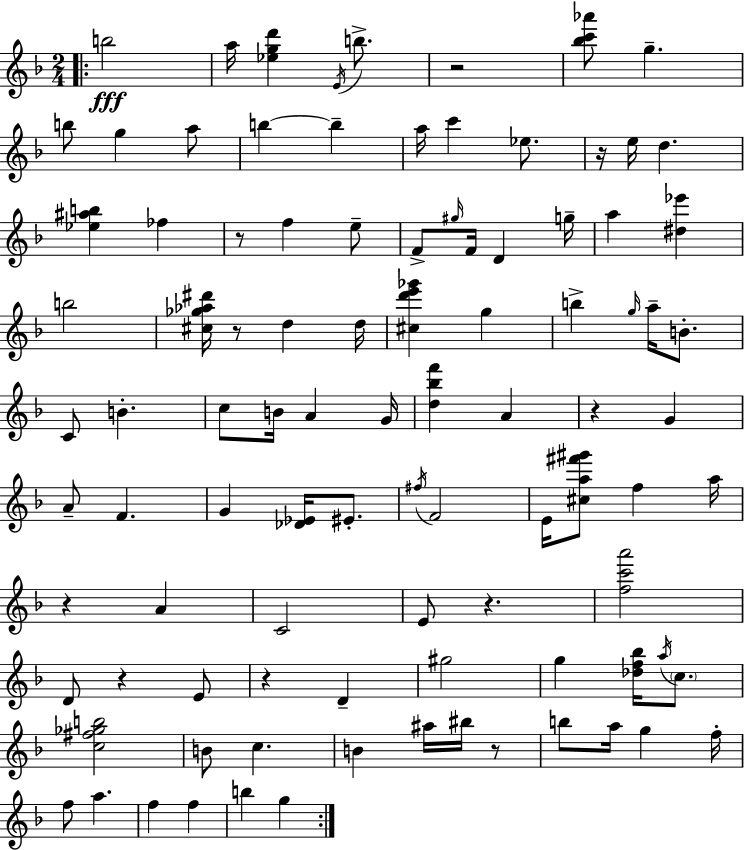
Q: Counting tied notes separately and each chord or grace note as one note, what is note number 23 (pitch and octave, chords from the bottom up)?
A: G#5